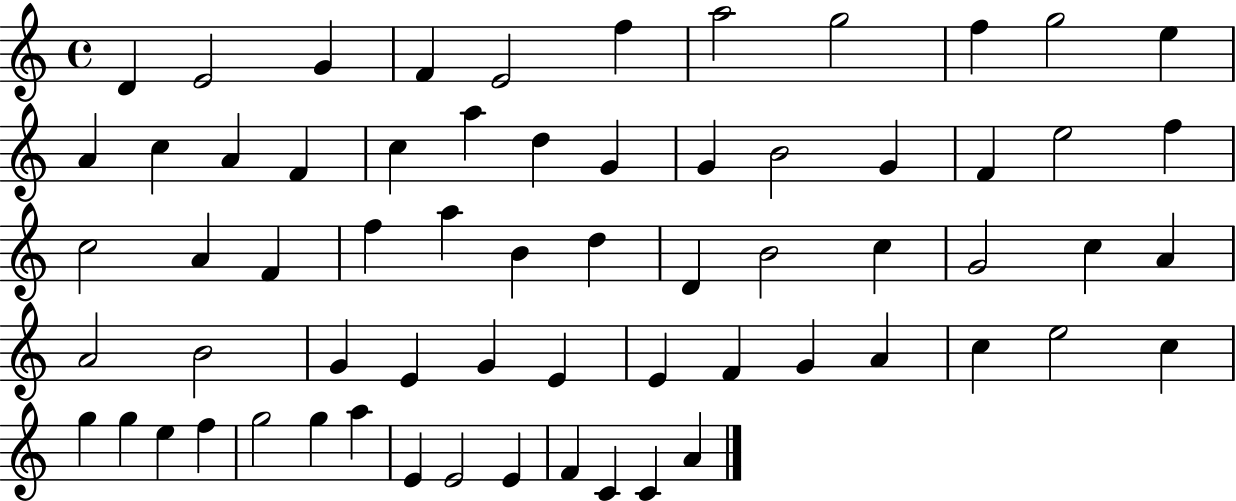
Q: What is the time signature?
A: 4/4